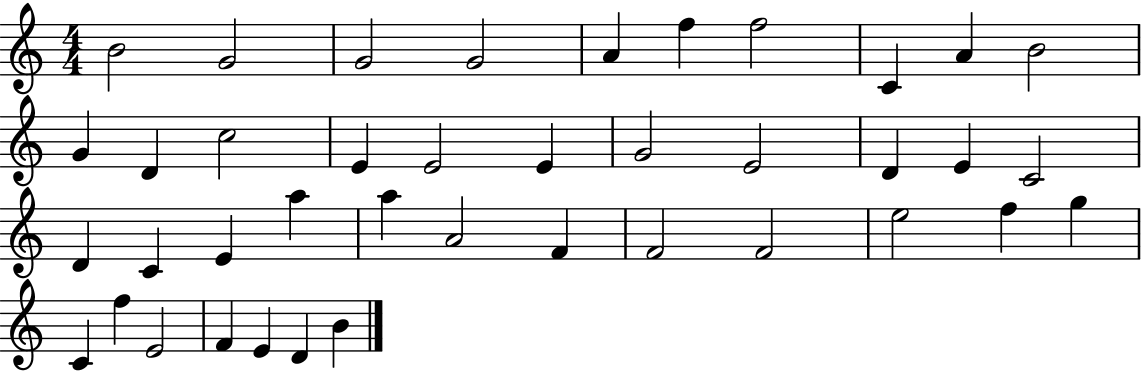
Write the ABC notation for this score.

X:1
T:
M:4/4
L:1/8
K:C
B4 G4 | G4 G4 | A2 f2 f4 | C2 A2 B4 |
G2 D2 c4 | E2 E4 E2 | G4 E4 | D2 E2 C4 |
D2 C2 E2 a2 | a2 A4 F2 | F4 F4 | e4 f2 g2 |
C2 f2 E4 | F2 E2 D2 B2 |]